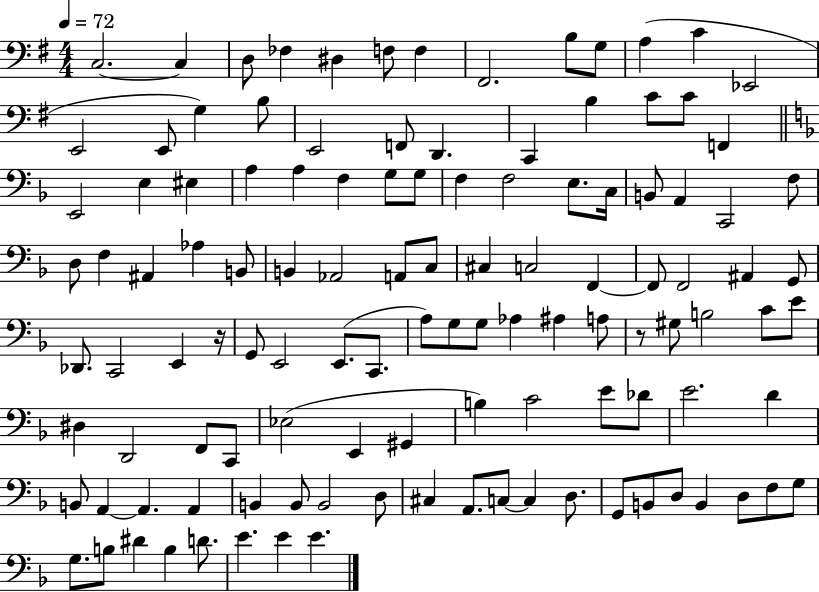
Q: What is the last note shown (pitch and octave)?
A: E4